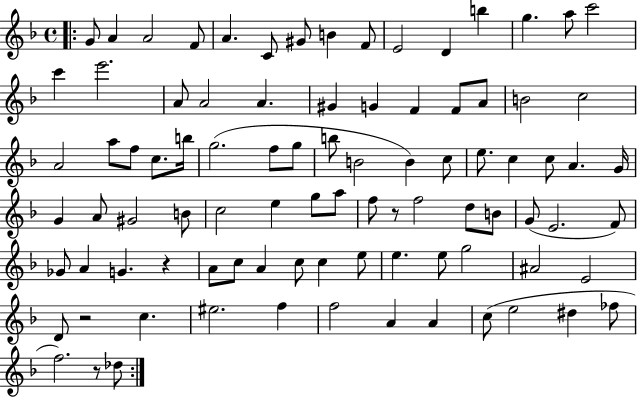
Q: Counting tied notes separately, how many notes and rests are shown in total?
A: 90